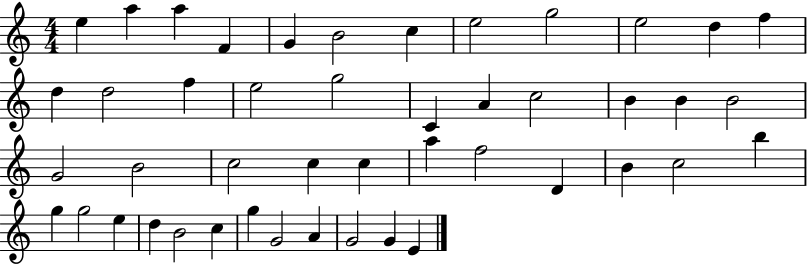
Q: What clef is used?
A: treble